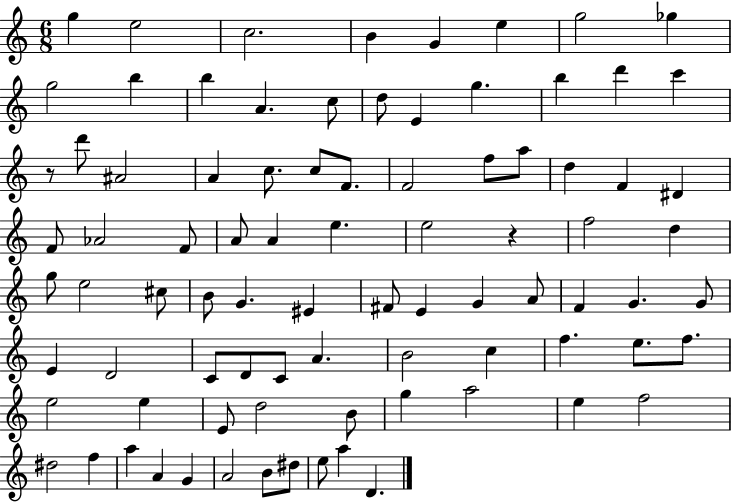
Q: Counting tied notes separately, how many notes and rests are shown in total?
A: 86